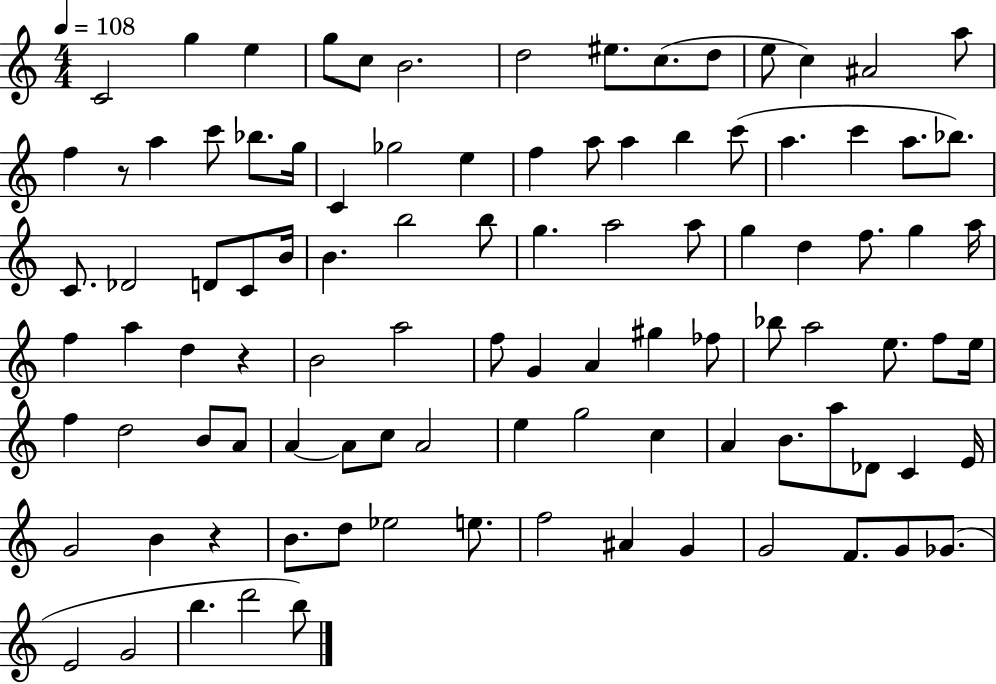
C4/h G5/q E5/q G5/e C5/e B4/h. D5/h E#5/e. C5/e. D5/e E5/e C5/q A#4/h A5/e F5/q R/e A5/q C6/e Bb5/e. G5/s C4/q Gb5/h E5/q F5/q A5/e A5/q B5/q C6/e A5/q. C6/q A5/e. Bb5/e. C4/e. Db4/h D4/e C4/e B4/s B4/q. B5/h B5/e G5/q. A5/h A5/e G5/q D5/q F5/e. G5/q A5/s F5/q A5/q D5/q R/q B4/h A5/h F5/e G4/q A4/q G#5/q Fb5/e Bb5/e A5/h E5/e. F5/e E5/s F5/q D5/h B4/e A4/e A4/q A4/e C5/e A4/h E5/q G5/h C5/q A4/q B4/e. A5/e Db4/e C4/q E4/s G4/h B4/q R/q B4/e. D5/e Eb5/h E5/e. F5/h A#4/q G4/q G4/h F4/e. G4/e Gb4/e. E4/h G4/h B5/q. D6/h B5/e